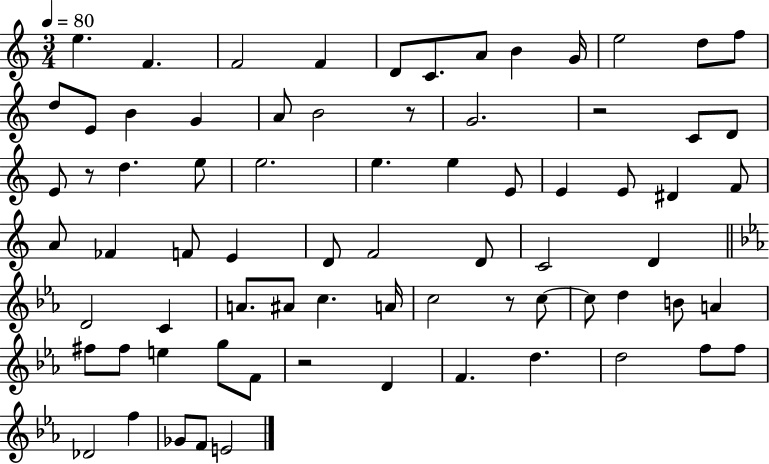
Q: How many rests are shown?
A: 5